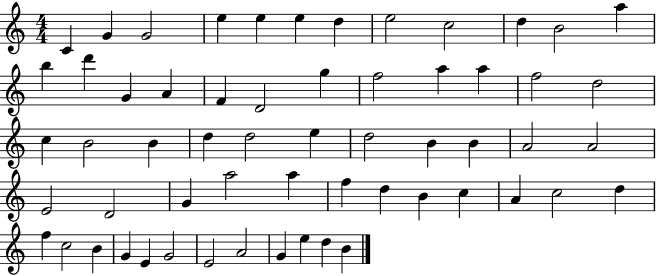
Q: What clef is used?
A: treble